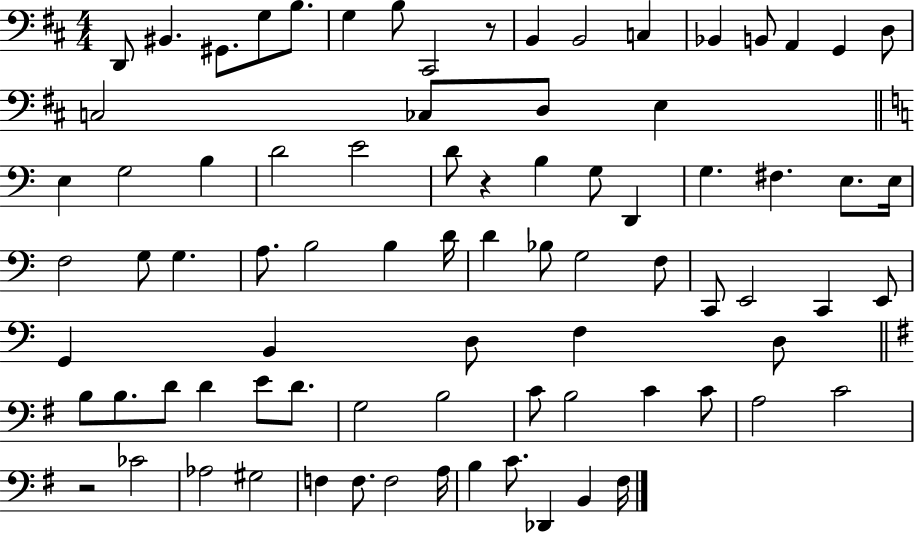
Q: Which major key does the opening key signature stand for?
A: D major